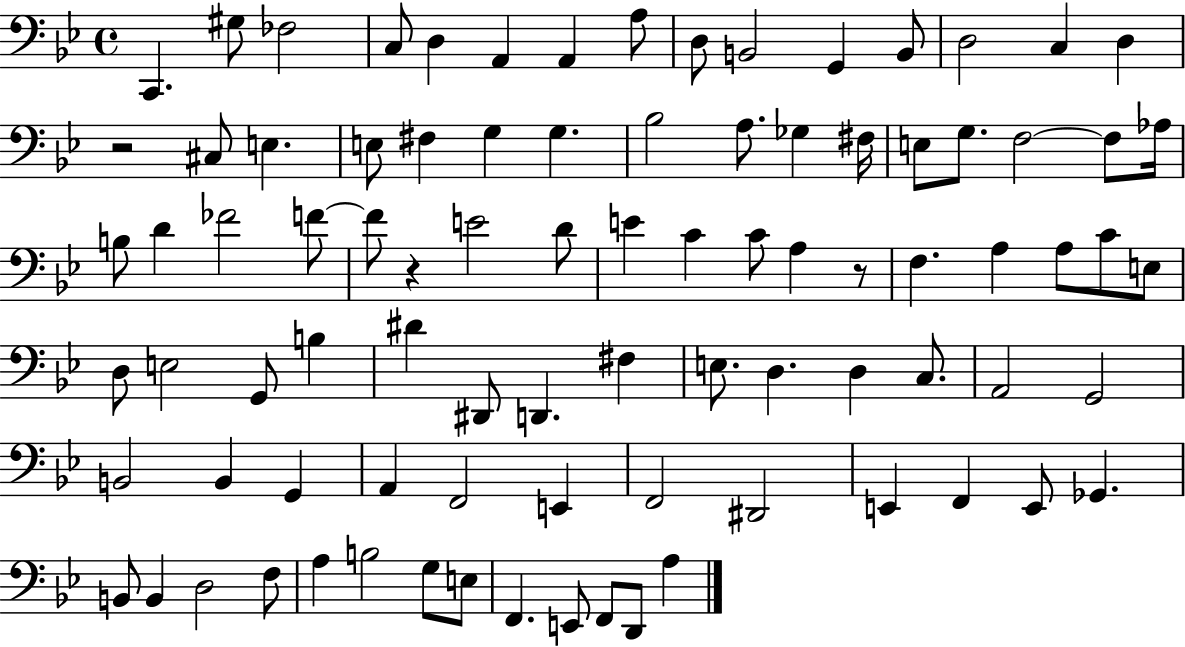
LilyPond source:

{
  \clef bass
  \time 4/4
  \defaultTimeSignature
  \key bes \major
  c,4. gis8 fes2 | c8 d4 a,4 a,4 a8 | d8 b,2 g,4 b,8 | d2 c4 d4 | \break r2 cis8 e4. | e8 fis4 g4 g4. | bes2 a8. ges4 fis16 | e8 g8. f2~ f8 aes16 | \break b8 d'4 fes'2 f'8~ | f'8 r4 e'2 d'8 | e'4 c'4 c'8 a4 r8 | f4. a4 a8 c'8 e8 | \break d8 e2 g,8 b4 | dis'4 dis,8 d,4. fis4 | e8. d4. d4 c8. | a,2 g,2 | \break b,2 b,4 g,4 | a,4 f,2 e,4 | f,2 dis,2 | e,4 f,4 e,8 ges,4. | \break b,8 b,4 d2 f8 | a4 b2 g8 e8 | f,4. e,8 f,8 d,8 a4 | \bar "|."
}